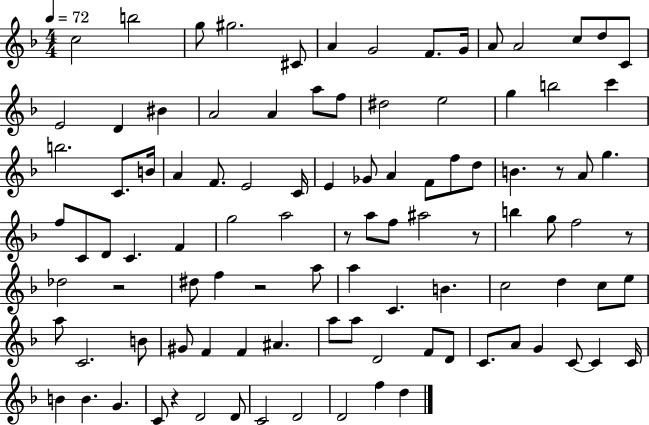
C5/h B5/h G5/e G#5/h. C#4/e A4/q G4/h F4/e. G4/s A4/e A4/h C5/e D5/e C4/e E4/h D4/q B#4/q A4/h A4/q A5/e F5/e D#5/h E5/h G5/q B5/h C6/q B5/h. C4/e. B4/s A4/q F4/e. E4/h C4/s E4/q Gb4/e A4/q F4/e F5/e D5/e B4/q. R/e A4/e G5/q. F5/e C4/e D4/e C4/q. F4/q G5/h A5/h R/e A5/e F5/e A#5/h R/e B5/q G5/e F5/h R/e Db5/h R/h D#5/e F5/q R/h A5/e A5/q C4/q. B4/q. C5/h D5/q C5/e E5/e A5/e C4/h. B4/e G#4/e F4/q F4/q A#4/q. A5/e A5/e D4/h F4/e D4/e C4/e. A4/e G4/q C4/e C4/q C4/s B4/q B4/q. G4/q. C4/e R/q D4/h D4/e C4/h D4/h D4/h F5/q D5/q